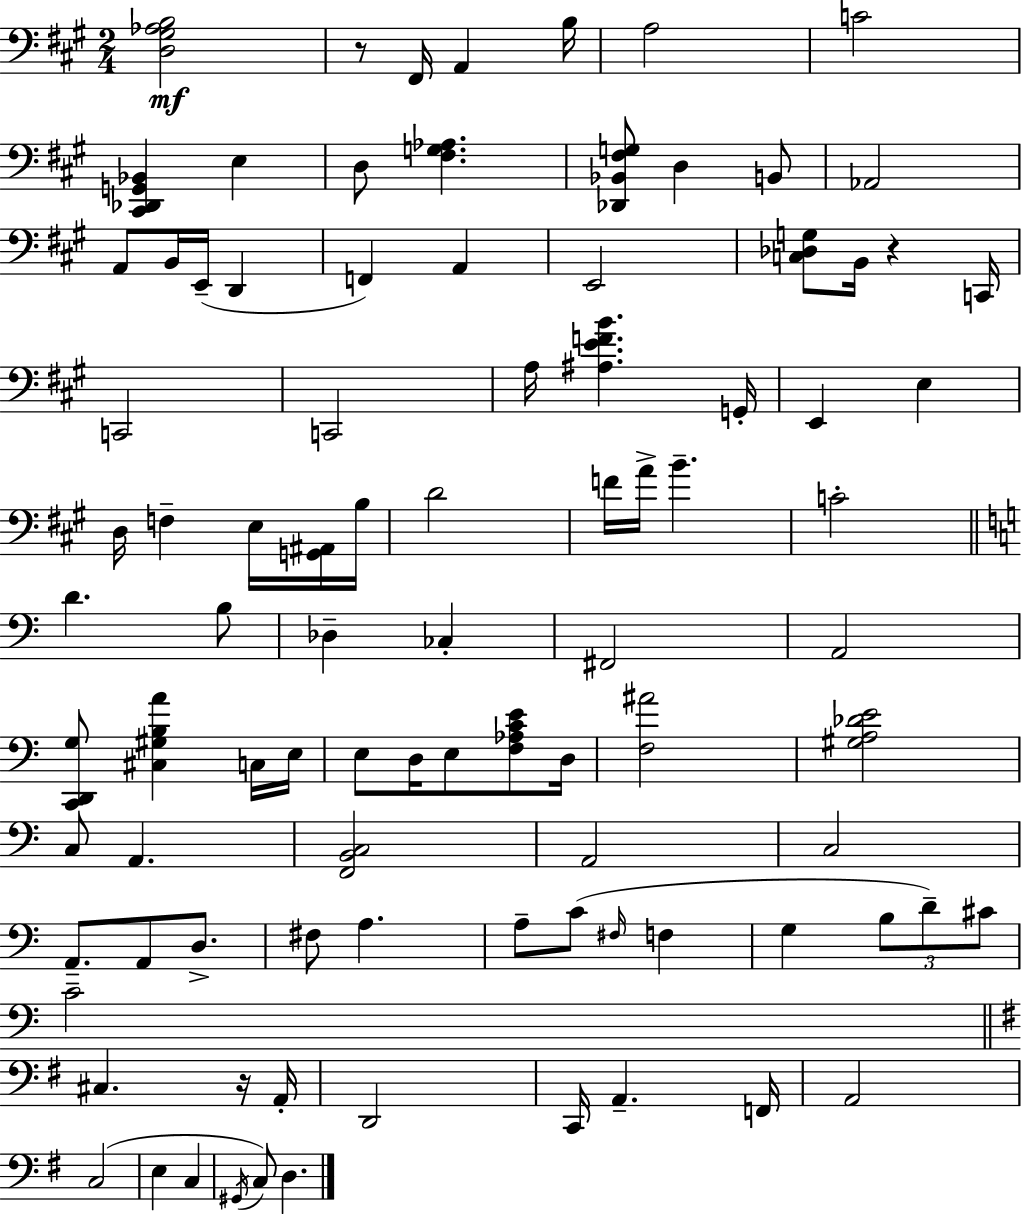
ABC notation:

X:1
T:
M:2/4
L:1/8
K:A clef=bass
!mf![D,G,_A,B,]4 | z F,,/2 A,,2 B,/2 | A,4 | =C4 |
[C,,_D,,=G,,_B,,]2 E,2 | D, [F,=G,_A,]3 | [_D,,_B,,F,=G,] =D,2 =B,, | _A,,4 |
A,, B,,/2 (!tenuto!E,,/2 D,,2 | =F,,2) A,,2 | E,,4 | [=C,_D,=G,] B,,/2 z2 =C,,/2 |
=C,,4 | =C,,4 | A,/2 [^A,E=FB]3 .=G,,/2 | E,,2 E,2 |
D,/2 !tenuto!=F,2 E,/2 [=G,,^A,,]/2 B,/2 | D4 | =F/2 !accent!A/2 !tenuto!B3 | .=C4 ||
K:C clef=bass
D3 B, | !tenuto!_D,2 ._C,2 | ^F,,4 | A,,4 |
[C,,D,,G,] [^C,^G,B,A]2 =C,/2 E,/2 | E, D,/2 E, [F,_A,CE] D,/2 | [F,^A]4 | [^G,A,_DE]4 |
C, A,,3 | [F,,B,,C,]4 | A,,4 | C,4 |
!tenuto!A,,3/2 A,, !accent!D,3/2 | ^F, A,3 | !tenuto!A, (C {^F,/2} =F,2 | G,2 (3B, !tenuto!D) ^C |
!tenuto!C4 ||
K:Em clef=bass
^C,3 z/2 .A,,/2 | D,,4 | C,,/2 !tenuto!A,,3 =F,,/2 | A,,4 |
(C,4 | E,2 C,2 | {/^G,,/2} C,) D,3 |]